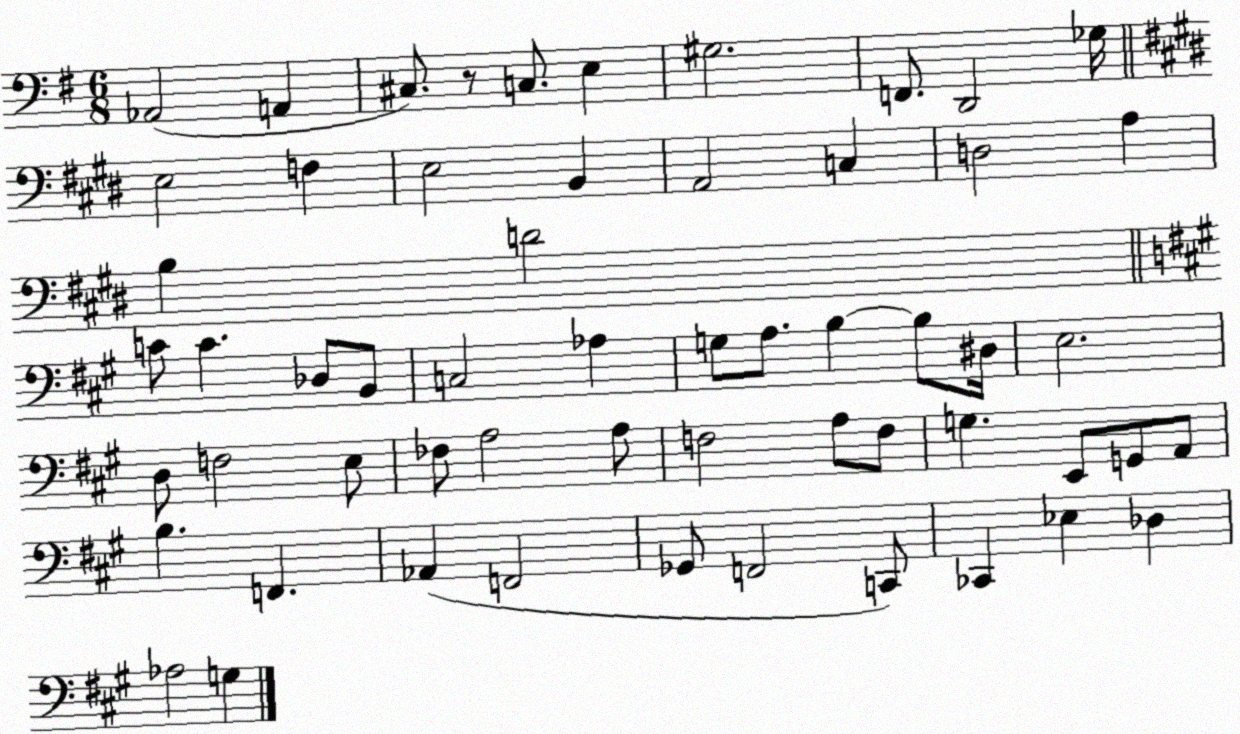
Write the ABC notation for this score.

X:1
T:
M:6/8
L:1/8
K:G clef=bass
(_A,,4 =A,,2 | ^C,3/2) z =C,3/2 E,2 | ^G,6 | =F,,3/2 D,,4 _G,/2 ||
K:E clef=bass
E,4 =F,2 | E,4 B,,2 | A,,4 =C,2 | =D,4 A,2 |
B,2 =D4 ||
K:A clef=bass
=C =C3 _D, B,, | =C,4 _A,2 | =G, A,3/2 B,2- B, ^D,/2 | E,6 |
D, =F,4 E, | _F, A,4 A, | =F,4 A, =F, | =G,3 E,, =G,, A,, |
B,3 =F,,3 | (_A,,2 =F,,4 | _G,, =F,,4 =C,,) | _C,,2 _E,2 _D,2 |
_A,4 =G,2 |]